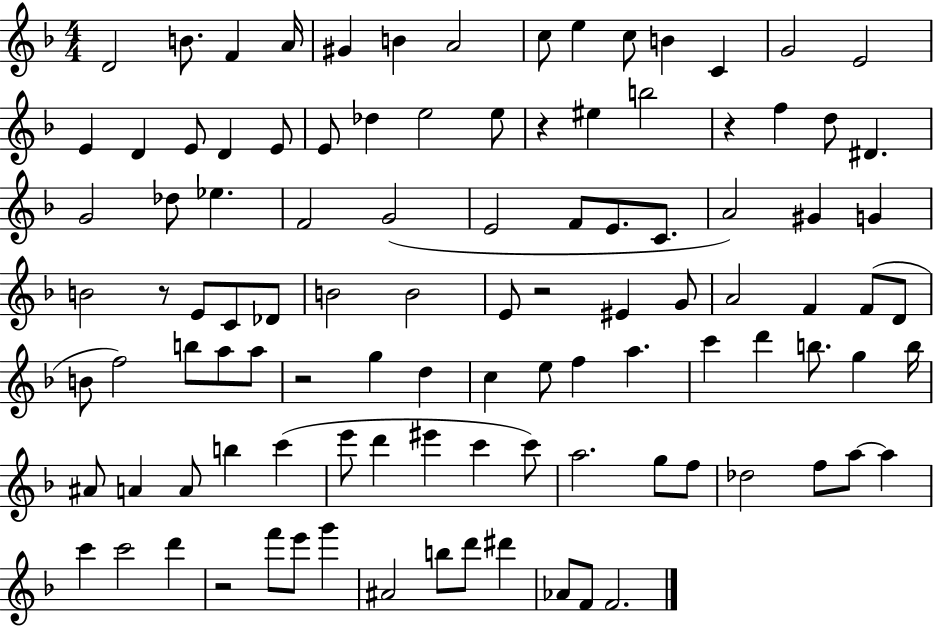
X:1
T:
M:4/4
L:1/8
K:F
D4 =B3/2 F2 A/2 | ^G2 =B2 A4 | c e2 c =B2 C2 | G4 E4 |
E2 D2 E D2 E | E _d2 e4 e | z2 ^e2 =b4 | z2 f2 d ^D3 |
G4 _d _e3 | F4 (G4 | E4 F E3/2 C3/2 | A4) ^G2 =G2 |
=B4 z E C _D | =B4 =B4 | E z4 ^E2 G | A4 F2 (F D |
=B f4) =b a a | z4 g2 d2 | c2 e f2 a3 | c'2 d'2 =b3/2 g2 =b/2 |
^A =A2 =A =b2 (c'2 | e' d'2 ^e'2 c'2 c') | a6 g f | _d4 f a- a2 |
c'2 c'4 d'2 | z4 f' e' g'2 | ^A4 =b d' ^d'2 | _A F F6 |]